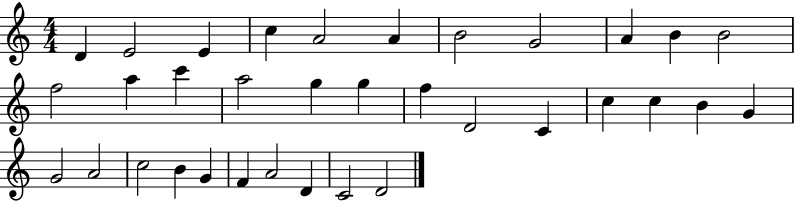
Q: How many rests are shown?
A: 0